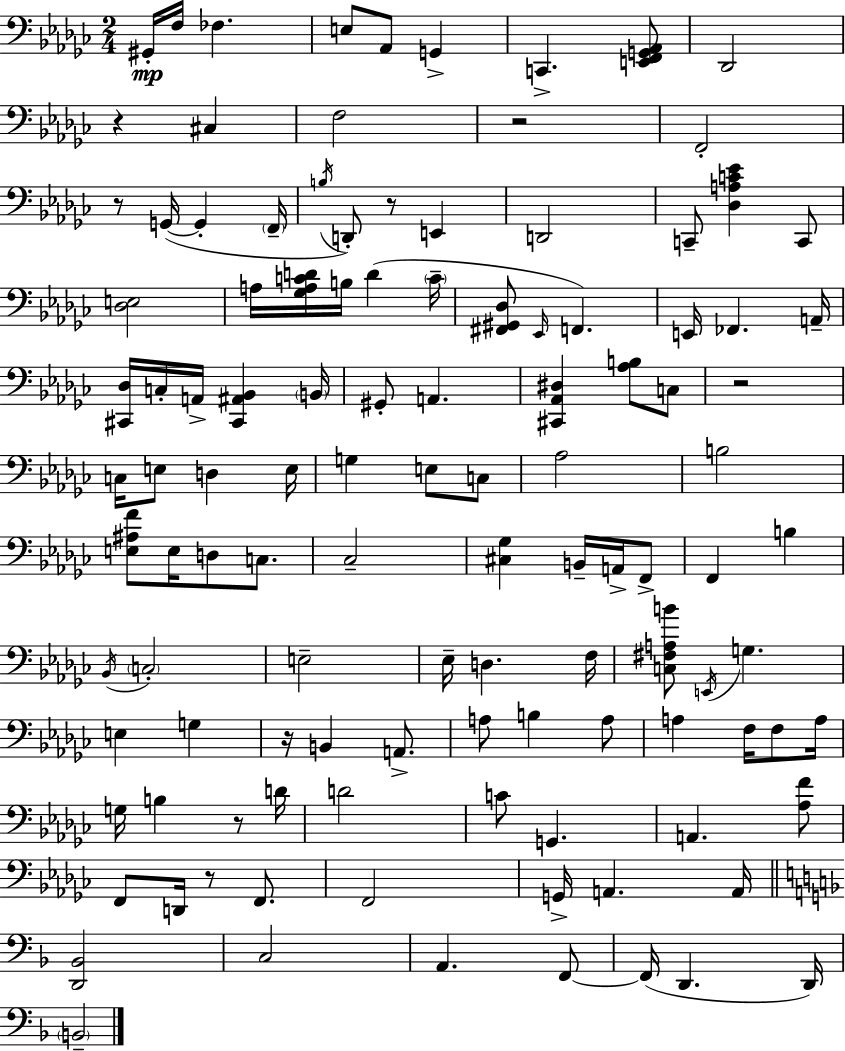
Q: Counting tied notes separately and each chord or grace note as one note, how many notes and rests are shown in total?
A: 115